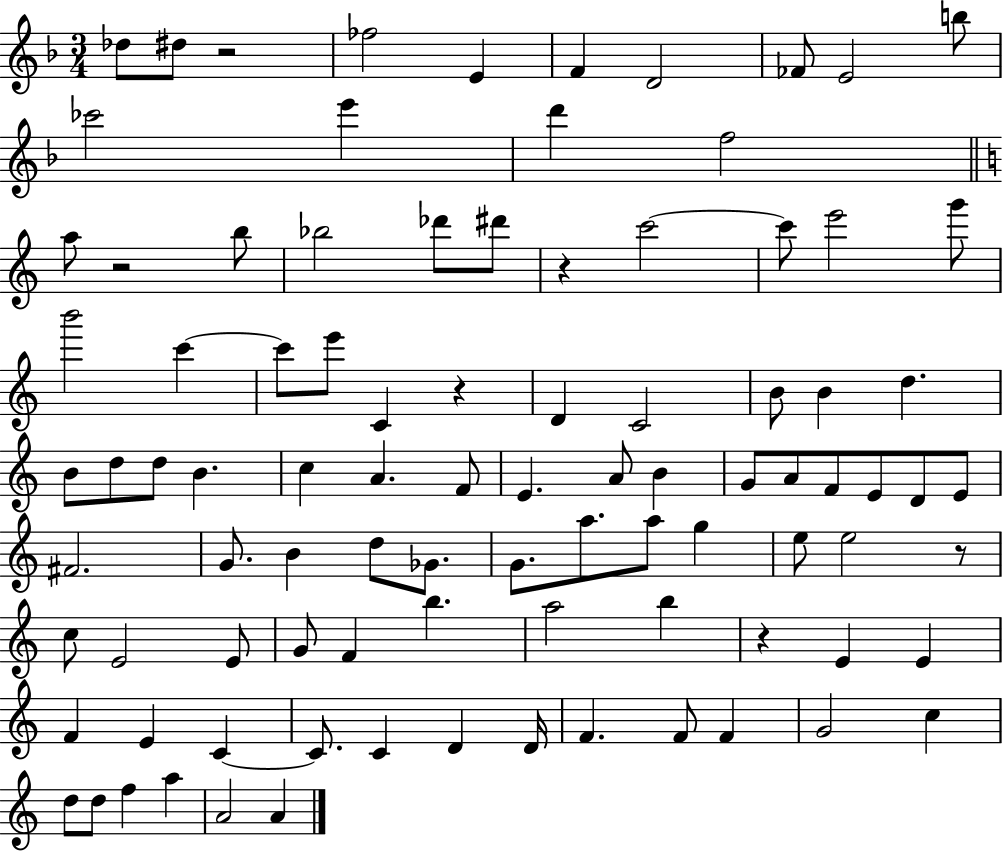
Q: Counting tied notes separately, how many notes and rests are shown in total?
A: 93